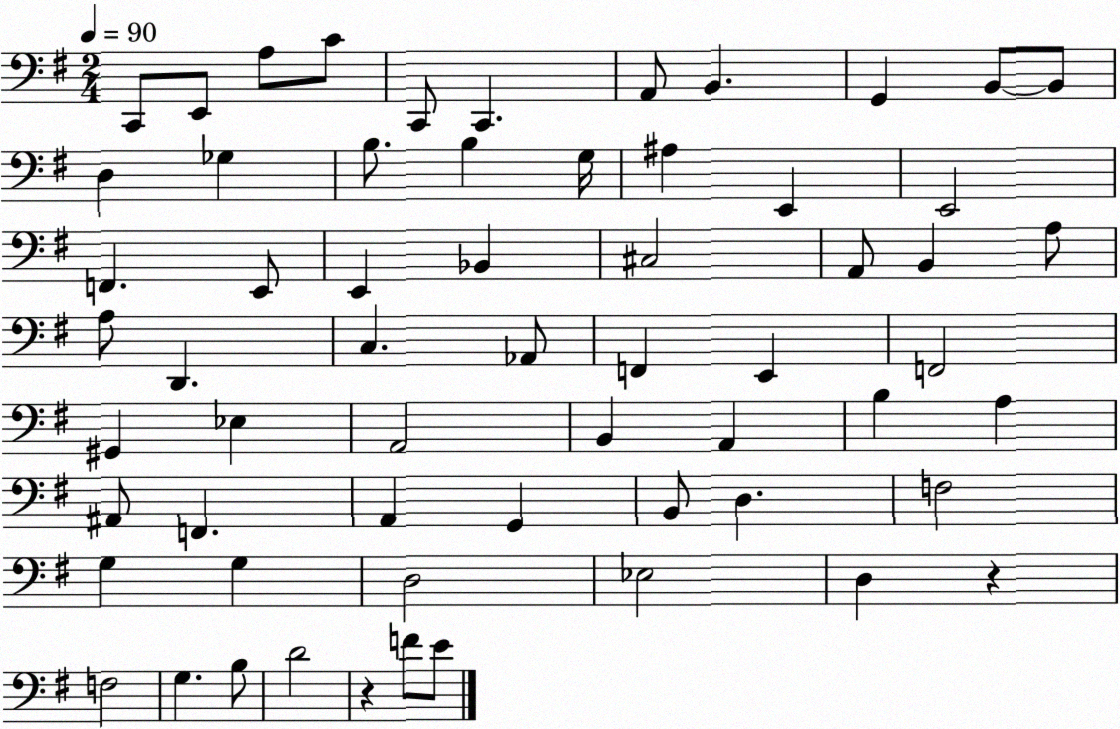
X:1
T:
M:2/4
L:1/8
Q:1/4=90
K:G clef=bass
C,, E,, A, C | C,, C,,3 | A,, B,,3 | G,,2 B,,- B,, |
D,2 _G,2 | B,3/2 B,2 G,/2 | ^A,2 E,,2 | E,,4 |
=F,,3 E,, | E,,2 _B,,2 | ^C,4 | A,, B,,2 A, |
A, D,,3 | C,3 _A,, | =F,,2 E,,2 | =F,,4 |
^G,,2 _E,2 | A,,4 | B,,2 A,,2 | B,2 A,2 |
^A,, =F,,3 | A,,2 G,,2 | B,, D,3 | =F,4 |
G,2 G,2 | D,4 | _E,4 | D,2 z2 |
=F,4 | G,3 B, | D4 | z2 =F E |]